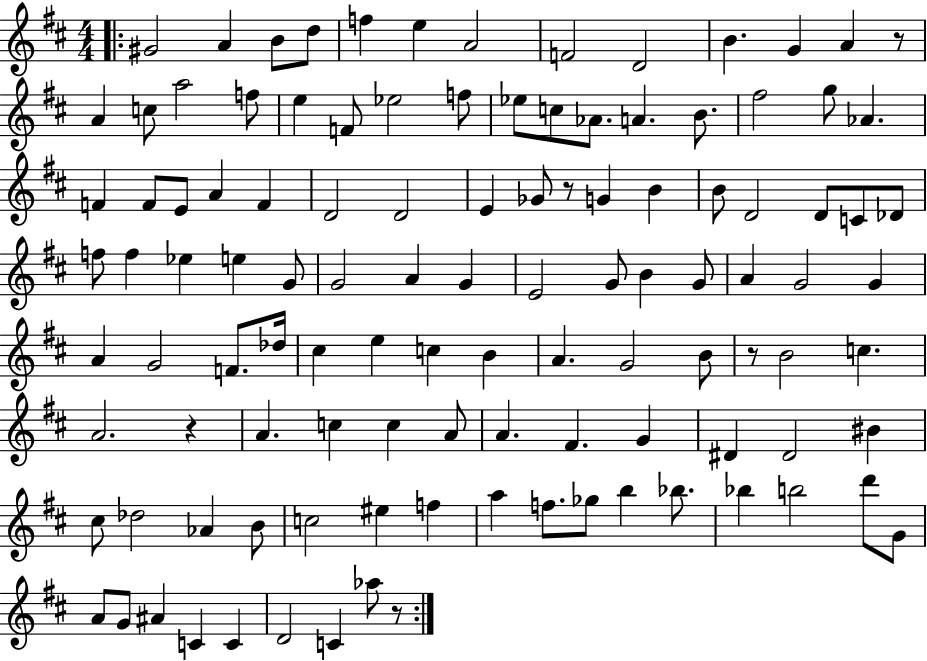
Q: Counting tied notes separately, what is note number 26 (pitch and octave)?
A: F#5